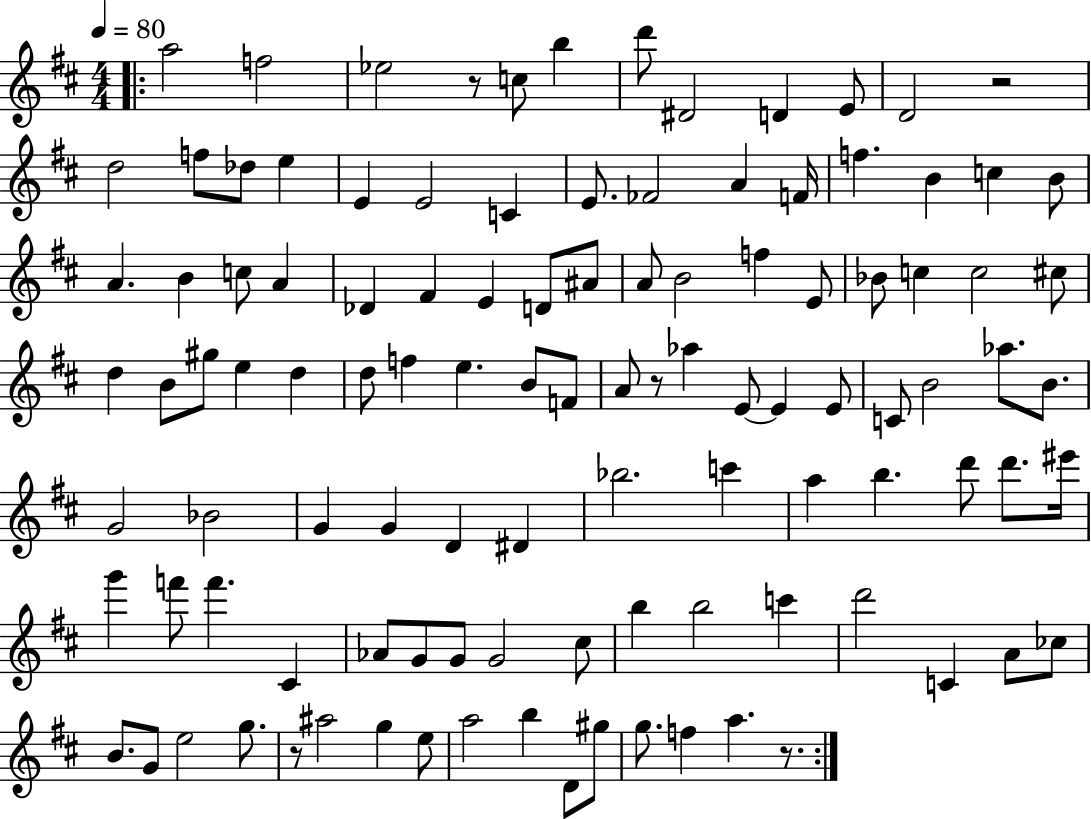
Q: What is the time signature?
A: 4/4